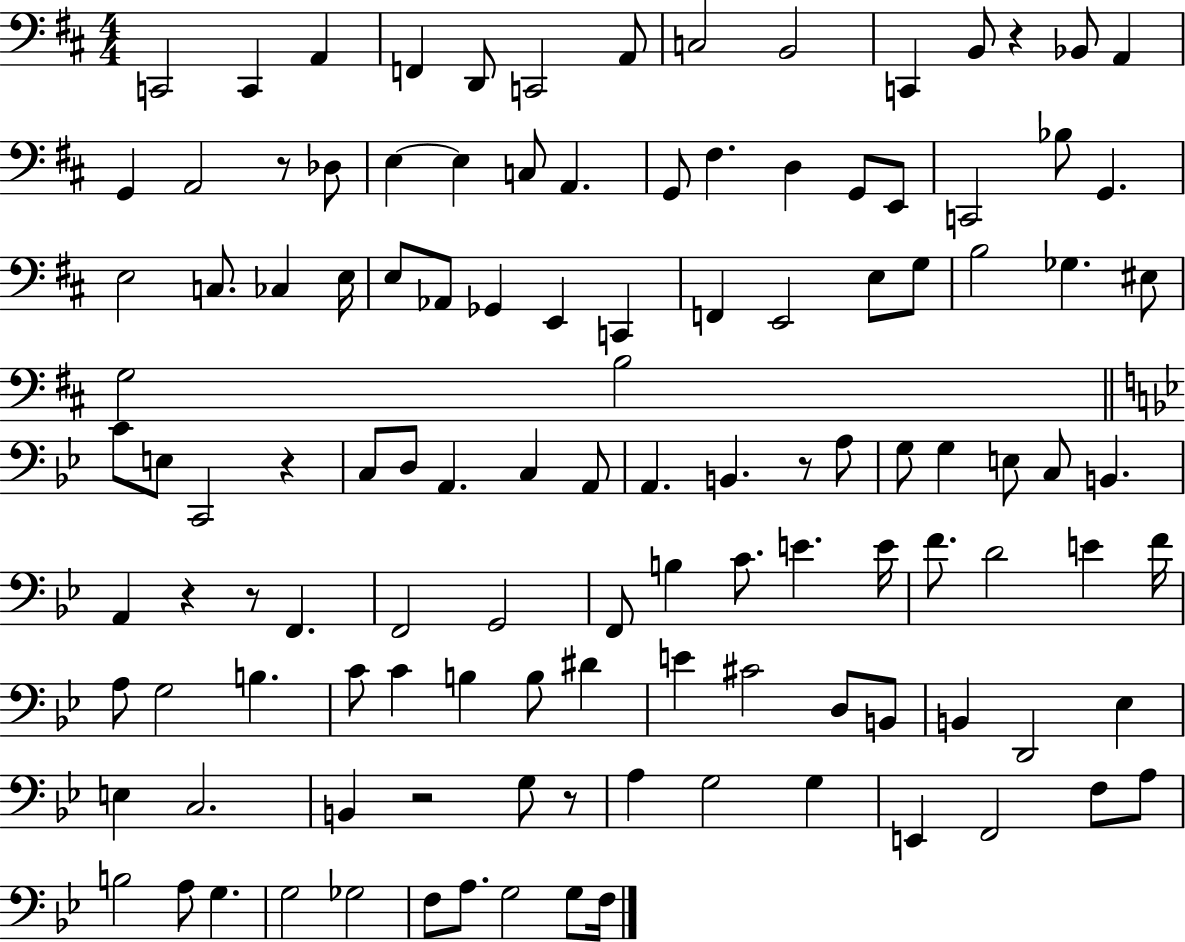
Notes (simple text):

C2/h C2/q A2/q F2/q D2/e C2/h A2/e C3/h B2/h C2/q B2/e R/q Bb2/e A2/q G2/q A2/h R/e Db3/e E3/q E3/q C3/e A2/q. G2/e F#3/q. D3/q G2/e E2/e C2/h Bb3/e G2/q. E3/h C3/e. Cb3/q E3/s E3/e Ab2/e Gb2/q E2/q C2/q F2/q E2/h E3/e G3/e B3/h Gb3/q. E#3/e G3/h B3/h C4/e E3/e C2/h R/q C3/e D3/e A2/q. C3/q A2/e A2/q. B2/q. R/e A3/e G3/e G3/q E3/e C3/e B2/q. A2/q R/q R/e F2/q. F2/h G2/h F2/e B3/q C4/e. E4/q. E4/s F4/e. D4/h E4/q F4/s A3/e G3/h B3/q. C4/e C4/q B3/q B3/e D#4/q E4/q C#4/h D3/e B2/e B2/q D2/h Eb3/q E3/q C3/h. B2/q R/h G3/e R/e A3/q G3/h G3/q E2/q F2/h F3/e A3/e B3/h A3/e G3/q. G3/h Gb3/h F3/e A3/e. G3/h G3/e F3/s